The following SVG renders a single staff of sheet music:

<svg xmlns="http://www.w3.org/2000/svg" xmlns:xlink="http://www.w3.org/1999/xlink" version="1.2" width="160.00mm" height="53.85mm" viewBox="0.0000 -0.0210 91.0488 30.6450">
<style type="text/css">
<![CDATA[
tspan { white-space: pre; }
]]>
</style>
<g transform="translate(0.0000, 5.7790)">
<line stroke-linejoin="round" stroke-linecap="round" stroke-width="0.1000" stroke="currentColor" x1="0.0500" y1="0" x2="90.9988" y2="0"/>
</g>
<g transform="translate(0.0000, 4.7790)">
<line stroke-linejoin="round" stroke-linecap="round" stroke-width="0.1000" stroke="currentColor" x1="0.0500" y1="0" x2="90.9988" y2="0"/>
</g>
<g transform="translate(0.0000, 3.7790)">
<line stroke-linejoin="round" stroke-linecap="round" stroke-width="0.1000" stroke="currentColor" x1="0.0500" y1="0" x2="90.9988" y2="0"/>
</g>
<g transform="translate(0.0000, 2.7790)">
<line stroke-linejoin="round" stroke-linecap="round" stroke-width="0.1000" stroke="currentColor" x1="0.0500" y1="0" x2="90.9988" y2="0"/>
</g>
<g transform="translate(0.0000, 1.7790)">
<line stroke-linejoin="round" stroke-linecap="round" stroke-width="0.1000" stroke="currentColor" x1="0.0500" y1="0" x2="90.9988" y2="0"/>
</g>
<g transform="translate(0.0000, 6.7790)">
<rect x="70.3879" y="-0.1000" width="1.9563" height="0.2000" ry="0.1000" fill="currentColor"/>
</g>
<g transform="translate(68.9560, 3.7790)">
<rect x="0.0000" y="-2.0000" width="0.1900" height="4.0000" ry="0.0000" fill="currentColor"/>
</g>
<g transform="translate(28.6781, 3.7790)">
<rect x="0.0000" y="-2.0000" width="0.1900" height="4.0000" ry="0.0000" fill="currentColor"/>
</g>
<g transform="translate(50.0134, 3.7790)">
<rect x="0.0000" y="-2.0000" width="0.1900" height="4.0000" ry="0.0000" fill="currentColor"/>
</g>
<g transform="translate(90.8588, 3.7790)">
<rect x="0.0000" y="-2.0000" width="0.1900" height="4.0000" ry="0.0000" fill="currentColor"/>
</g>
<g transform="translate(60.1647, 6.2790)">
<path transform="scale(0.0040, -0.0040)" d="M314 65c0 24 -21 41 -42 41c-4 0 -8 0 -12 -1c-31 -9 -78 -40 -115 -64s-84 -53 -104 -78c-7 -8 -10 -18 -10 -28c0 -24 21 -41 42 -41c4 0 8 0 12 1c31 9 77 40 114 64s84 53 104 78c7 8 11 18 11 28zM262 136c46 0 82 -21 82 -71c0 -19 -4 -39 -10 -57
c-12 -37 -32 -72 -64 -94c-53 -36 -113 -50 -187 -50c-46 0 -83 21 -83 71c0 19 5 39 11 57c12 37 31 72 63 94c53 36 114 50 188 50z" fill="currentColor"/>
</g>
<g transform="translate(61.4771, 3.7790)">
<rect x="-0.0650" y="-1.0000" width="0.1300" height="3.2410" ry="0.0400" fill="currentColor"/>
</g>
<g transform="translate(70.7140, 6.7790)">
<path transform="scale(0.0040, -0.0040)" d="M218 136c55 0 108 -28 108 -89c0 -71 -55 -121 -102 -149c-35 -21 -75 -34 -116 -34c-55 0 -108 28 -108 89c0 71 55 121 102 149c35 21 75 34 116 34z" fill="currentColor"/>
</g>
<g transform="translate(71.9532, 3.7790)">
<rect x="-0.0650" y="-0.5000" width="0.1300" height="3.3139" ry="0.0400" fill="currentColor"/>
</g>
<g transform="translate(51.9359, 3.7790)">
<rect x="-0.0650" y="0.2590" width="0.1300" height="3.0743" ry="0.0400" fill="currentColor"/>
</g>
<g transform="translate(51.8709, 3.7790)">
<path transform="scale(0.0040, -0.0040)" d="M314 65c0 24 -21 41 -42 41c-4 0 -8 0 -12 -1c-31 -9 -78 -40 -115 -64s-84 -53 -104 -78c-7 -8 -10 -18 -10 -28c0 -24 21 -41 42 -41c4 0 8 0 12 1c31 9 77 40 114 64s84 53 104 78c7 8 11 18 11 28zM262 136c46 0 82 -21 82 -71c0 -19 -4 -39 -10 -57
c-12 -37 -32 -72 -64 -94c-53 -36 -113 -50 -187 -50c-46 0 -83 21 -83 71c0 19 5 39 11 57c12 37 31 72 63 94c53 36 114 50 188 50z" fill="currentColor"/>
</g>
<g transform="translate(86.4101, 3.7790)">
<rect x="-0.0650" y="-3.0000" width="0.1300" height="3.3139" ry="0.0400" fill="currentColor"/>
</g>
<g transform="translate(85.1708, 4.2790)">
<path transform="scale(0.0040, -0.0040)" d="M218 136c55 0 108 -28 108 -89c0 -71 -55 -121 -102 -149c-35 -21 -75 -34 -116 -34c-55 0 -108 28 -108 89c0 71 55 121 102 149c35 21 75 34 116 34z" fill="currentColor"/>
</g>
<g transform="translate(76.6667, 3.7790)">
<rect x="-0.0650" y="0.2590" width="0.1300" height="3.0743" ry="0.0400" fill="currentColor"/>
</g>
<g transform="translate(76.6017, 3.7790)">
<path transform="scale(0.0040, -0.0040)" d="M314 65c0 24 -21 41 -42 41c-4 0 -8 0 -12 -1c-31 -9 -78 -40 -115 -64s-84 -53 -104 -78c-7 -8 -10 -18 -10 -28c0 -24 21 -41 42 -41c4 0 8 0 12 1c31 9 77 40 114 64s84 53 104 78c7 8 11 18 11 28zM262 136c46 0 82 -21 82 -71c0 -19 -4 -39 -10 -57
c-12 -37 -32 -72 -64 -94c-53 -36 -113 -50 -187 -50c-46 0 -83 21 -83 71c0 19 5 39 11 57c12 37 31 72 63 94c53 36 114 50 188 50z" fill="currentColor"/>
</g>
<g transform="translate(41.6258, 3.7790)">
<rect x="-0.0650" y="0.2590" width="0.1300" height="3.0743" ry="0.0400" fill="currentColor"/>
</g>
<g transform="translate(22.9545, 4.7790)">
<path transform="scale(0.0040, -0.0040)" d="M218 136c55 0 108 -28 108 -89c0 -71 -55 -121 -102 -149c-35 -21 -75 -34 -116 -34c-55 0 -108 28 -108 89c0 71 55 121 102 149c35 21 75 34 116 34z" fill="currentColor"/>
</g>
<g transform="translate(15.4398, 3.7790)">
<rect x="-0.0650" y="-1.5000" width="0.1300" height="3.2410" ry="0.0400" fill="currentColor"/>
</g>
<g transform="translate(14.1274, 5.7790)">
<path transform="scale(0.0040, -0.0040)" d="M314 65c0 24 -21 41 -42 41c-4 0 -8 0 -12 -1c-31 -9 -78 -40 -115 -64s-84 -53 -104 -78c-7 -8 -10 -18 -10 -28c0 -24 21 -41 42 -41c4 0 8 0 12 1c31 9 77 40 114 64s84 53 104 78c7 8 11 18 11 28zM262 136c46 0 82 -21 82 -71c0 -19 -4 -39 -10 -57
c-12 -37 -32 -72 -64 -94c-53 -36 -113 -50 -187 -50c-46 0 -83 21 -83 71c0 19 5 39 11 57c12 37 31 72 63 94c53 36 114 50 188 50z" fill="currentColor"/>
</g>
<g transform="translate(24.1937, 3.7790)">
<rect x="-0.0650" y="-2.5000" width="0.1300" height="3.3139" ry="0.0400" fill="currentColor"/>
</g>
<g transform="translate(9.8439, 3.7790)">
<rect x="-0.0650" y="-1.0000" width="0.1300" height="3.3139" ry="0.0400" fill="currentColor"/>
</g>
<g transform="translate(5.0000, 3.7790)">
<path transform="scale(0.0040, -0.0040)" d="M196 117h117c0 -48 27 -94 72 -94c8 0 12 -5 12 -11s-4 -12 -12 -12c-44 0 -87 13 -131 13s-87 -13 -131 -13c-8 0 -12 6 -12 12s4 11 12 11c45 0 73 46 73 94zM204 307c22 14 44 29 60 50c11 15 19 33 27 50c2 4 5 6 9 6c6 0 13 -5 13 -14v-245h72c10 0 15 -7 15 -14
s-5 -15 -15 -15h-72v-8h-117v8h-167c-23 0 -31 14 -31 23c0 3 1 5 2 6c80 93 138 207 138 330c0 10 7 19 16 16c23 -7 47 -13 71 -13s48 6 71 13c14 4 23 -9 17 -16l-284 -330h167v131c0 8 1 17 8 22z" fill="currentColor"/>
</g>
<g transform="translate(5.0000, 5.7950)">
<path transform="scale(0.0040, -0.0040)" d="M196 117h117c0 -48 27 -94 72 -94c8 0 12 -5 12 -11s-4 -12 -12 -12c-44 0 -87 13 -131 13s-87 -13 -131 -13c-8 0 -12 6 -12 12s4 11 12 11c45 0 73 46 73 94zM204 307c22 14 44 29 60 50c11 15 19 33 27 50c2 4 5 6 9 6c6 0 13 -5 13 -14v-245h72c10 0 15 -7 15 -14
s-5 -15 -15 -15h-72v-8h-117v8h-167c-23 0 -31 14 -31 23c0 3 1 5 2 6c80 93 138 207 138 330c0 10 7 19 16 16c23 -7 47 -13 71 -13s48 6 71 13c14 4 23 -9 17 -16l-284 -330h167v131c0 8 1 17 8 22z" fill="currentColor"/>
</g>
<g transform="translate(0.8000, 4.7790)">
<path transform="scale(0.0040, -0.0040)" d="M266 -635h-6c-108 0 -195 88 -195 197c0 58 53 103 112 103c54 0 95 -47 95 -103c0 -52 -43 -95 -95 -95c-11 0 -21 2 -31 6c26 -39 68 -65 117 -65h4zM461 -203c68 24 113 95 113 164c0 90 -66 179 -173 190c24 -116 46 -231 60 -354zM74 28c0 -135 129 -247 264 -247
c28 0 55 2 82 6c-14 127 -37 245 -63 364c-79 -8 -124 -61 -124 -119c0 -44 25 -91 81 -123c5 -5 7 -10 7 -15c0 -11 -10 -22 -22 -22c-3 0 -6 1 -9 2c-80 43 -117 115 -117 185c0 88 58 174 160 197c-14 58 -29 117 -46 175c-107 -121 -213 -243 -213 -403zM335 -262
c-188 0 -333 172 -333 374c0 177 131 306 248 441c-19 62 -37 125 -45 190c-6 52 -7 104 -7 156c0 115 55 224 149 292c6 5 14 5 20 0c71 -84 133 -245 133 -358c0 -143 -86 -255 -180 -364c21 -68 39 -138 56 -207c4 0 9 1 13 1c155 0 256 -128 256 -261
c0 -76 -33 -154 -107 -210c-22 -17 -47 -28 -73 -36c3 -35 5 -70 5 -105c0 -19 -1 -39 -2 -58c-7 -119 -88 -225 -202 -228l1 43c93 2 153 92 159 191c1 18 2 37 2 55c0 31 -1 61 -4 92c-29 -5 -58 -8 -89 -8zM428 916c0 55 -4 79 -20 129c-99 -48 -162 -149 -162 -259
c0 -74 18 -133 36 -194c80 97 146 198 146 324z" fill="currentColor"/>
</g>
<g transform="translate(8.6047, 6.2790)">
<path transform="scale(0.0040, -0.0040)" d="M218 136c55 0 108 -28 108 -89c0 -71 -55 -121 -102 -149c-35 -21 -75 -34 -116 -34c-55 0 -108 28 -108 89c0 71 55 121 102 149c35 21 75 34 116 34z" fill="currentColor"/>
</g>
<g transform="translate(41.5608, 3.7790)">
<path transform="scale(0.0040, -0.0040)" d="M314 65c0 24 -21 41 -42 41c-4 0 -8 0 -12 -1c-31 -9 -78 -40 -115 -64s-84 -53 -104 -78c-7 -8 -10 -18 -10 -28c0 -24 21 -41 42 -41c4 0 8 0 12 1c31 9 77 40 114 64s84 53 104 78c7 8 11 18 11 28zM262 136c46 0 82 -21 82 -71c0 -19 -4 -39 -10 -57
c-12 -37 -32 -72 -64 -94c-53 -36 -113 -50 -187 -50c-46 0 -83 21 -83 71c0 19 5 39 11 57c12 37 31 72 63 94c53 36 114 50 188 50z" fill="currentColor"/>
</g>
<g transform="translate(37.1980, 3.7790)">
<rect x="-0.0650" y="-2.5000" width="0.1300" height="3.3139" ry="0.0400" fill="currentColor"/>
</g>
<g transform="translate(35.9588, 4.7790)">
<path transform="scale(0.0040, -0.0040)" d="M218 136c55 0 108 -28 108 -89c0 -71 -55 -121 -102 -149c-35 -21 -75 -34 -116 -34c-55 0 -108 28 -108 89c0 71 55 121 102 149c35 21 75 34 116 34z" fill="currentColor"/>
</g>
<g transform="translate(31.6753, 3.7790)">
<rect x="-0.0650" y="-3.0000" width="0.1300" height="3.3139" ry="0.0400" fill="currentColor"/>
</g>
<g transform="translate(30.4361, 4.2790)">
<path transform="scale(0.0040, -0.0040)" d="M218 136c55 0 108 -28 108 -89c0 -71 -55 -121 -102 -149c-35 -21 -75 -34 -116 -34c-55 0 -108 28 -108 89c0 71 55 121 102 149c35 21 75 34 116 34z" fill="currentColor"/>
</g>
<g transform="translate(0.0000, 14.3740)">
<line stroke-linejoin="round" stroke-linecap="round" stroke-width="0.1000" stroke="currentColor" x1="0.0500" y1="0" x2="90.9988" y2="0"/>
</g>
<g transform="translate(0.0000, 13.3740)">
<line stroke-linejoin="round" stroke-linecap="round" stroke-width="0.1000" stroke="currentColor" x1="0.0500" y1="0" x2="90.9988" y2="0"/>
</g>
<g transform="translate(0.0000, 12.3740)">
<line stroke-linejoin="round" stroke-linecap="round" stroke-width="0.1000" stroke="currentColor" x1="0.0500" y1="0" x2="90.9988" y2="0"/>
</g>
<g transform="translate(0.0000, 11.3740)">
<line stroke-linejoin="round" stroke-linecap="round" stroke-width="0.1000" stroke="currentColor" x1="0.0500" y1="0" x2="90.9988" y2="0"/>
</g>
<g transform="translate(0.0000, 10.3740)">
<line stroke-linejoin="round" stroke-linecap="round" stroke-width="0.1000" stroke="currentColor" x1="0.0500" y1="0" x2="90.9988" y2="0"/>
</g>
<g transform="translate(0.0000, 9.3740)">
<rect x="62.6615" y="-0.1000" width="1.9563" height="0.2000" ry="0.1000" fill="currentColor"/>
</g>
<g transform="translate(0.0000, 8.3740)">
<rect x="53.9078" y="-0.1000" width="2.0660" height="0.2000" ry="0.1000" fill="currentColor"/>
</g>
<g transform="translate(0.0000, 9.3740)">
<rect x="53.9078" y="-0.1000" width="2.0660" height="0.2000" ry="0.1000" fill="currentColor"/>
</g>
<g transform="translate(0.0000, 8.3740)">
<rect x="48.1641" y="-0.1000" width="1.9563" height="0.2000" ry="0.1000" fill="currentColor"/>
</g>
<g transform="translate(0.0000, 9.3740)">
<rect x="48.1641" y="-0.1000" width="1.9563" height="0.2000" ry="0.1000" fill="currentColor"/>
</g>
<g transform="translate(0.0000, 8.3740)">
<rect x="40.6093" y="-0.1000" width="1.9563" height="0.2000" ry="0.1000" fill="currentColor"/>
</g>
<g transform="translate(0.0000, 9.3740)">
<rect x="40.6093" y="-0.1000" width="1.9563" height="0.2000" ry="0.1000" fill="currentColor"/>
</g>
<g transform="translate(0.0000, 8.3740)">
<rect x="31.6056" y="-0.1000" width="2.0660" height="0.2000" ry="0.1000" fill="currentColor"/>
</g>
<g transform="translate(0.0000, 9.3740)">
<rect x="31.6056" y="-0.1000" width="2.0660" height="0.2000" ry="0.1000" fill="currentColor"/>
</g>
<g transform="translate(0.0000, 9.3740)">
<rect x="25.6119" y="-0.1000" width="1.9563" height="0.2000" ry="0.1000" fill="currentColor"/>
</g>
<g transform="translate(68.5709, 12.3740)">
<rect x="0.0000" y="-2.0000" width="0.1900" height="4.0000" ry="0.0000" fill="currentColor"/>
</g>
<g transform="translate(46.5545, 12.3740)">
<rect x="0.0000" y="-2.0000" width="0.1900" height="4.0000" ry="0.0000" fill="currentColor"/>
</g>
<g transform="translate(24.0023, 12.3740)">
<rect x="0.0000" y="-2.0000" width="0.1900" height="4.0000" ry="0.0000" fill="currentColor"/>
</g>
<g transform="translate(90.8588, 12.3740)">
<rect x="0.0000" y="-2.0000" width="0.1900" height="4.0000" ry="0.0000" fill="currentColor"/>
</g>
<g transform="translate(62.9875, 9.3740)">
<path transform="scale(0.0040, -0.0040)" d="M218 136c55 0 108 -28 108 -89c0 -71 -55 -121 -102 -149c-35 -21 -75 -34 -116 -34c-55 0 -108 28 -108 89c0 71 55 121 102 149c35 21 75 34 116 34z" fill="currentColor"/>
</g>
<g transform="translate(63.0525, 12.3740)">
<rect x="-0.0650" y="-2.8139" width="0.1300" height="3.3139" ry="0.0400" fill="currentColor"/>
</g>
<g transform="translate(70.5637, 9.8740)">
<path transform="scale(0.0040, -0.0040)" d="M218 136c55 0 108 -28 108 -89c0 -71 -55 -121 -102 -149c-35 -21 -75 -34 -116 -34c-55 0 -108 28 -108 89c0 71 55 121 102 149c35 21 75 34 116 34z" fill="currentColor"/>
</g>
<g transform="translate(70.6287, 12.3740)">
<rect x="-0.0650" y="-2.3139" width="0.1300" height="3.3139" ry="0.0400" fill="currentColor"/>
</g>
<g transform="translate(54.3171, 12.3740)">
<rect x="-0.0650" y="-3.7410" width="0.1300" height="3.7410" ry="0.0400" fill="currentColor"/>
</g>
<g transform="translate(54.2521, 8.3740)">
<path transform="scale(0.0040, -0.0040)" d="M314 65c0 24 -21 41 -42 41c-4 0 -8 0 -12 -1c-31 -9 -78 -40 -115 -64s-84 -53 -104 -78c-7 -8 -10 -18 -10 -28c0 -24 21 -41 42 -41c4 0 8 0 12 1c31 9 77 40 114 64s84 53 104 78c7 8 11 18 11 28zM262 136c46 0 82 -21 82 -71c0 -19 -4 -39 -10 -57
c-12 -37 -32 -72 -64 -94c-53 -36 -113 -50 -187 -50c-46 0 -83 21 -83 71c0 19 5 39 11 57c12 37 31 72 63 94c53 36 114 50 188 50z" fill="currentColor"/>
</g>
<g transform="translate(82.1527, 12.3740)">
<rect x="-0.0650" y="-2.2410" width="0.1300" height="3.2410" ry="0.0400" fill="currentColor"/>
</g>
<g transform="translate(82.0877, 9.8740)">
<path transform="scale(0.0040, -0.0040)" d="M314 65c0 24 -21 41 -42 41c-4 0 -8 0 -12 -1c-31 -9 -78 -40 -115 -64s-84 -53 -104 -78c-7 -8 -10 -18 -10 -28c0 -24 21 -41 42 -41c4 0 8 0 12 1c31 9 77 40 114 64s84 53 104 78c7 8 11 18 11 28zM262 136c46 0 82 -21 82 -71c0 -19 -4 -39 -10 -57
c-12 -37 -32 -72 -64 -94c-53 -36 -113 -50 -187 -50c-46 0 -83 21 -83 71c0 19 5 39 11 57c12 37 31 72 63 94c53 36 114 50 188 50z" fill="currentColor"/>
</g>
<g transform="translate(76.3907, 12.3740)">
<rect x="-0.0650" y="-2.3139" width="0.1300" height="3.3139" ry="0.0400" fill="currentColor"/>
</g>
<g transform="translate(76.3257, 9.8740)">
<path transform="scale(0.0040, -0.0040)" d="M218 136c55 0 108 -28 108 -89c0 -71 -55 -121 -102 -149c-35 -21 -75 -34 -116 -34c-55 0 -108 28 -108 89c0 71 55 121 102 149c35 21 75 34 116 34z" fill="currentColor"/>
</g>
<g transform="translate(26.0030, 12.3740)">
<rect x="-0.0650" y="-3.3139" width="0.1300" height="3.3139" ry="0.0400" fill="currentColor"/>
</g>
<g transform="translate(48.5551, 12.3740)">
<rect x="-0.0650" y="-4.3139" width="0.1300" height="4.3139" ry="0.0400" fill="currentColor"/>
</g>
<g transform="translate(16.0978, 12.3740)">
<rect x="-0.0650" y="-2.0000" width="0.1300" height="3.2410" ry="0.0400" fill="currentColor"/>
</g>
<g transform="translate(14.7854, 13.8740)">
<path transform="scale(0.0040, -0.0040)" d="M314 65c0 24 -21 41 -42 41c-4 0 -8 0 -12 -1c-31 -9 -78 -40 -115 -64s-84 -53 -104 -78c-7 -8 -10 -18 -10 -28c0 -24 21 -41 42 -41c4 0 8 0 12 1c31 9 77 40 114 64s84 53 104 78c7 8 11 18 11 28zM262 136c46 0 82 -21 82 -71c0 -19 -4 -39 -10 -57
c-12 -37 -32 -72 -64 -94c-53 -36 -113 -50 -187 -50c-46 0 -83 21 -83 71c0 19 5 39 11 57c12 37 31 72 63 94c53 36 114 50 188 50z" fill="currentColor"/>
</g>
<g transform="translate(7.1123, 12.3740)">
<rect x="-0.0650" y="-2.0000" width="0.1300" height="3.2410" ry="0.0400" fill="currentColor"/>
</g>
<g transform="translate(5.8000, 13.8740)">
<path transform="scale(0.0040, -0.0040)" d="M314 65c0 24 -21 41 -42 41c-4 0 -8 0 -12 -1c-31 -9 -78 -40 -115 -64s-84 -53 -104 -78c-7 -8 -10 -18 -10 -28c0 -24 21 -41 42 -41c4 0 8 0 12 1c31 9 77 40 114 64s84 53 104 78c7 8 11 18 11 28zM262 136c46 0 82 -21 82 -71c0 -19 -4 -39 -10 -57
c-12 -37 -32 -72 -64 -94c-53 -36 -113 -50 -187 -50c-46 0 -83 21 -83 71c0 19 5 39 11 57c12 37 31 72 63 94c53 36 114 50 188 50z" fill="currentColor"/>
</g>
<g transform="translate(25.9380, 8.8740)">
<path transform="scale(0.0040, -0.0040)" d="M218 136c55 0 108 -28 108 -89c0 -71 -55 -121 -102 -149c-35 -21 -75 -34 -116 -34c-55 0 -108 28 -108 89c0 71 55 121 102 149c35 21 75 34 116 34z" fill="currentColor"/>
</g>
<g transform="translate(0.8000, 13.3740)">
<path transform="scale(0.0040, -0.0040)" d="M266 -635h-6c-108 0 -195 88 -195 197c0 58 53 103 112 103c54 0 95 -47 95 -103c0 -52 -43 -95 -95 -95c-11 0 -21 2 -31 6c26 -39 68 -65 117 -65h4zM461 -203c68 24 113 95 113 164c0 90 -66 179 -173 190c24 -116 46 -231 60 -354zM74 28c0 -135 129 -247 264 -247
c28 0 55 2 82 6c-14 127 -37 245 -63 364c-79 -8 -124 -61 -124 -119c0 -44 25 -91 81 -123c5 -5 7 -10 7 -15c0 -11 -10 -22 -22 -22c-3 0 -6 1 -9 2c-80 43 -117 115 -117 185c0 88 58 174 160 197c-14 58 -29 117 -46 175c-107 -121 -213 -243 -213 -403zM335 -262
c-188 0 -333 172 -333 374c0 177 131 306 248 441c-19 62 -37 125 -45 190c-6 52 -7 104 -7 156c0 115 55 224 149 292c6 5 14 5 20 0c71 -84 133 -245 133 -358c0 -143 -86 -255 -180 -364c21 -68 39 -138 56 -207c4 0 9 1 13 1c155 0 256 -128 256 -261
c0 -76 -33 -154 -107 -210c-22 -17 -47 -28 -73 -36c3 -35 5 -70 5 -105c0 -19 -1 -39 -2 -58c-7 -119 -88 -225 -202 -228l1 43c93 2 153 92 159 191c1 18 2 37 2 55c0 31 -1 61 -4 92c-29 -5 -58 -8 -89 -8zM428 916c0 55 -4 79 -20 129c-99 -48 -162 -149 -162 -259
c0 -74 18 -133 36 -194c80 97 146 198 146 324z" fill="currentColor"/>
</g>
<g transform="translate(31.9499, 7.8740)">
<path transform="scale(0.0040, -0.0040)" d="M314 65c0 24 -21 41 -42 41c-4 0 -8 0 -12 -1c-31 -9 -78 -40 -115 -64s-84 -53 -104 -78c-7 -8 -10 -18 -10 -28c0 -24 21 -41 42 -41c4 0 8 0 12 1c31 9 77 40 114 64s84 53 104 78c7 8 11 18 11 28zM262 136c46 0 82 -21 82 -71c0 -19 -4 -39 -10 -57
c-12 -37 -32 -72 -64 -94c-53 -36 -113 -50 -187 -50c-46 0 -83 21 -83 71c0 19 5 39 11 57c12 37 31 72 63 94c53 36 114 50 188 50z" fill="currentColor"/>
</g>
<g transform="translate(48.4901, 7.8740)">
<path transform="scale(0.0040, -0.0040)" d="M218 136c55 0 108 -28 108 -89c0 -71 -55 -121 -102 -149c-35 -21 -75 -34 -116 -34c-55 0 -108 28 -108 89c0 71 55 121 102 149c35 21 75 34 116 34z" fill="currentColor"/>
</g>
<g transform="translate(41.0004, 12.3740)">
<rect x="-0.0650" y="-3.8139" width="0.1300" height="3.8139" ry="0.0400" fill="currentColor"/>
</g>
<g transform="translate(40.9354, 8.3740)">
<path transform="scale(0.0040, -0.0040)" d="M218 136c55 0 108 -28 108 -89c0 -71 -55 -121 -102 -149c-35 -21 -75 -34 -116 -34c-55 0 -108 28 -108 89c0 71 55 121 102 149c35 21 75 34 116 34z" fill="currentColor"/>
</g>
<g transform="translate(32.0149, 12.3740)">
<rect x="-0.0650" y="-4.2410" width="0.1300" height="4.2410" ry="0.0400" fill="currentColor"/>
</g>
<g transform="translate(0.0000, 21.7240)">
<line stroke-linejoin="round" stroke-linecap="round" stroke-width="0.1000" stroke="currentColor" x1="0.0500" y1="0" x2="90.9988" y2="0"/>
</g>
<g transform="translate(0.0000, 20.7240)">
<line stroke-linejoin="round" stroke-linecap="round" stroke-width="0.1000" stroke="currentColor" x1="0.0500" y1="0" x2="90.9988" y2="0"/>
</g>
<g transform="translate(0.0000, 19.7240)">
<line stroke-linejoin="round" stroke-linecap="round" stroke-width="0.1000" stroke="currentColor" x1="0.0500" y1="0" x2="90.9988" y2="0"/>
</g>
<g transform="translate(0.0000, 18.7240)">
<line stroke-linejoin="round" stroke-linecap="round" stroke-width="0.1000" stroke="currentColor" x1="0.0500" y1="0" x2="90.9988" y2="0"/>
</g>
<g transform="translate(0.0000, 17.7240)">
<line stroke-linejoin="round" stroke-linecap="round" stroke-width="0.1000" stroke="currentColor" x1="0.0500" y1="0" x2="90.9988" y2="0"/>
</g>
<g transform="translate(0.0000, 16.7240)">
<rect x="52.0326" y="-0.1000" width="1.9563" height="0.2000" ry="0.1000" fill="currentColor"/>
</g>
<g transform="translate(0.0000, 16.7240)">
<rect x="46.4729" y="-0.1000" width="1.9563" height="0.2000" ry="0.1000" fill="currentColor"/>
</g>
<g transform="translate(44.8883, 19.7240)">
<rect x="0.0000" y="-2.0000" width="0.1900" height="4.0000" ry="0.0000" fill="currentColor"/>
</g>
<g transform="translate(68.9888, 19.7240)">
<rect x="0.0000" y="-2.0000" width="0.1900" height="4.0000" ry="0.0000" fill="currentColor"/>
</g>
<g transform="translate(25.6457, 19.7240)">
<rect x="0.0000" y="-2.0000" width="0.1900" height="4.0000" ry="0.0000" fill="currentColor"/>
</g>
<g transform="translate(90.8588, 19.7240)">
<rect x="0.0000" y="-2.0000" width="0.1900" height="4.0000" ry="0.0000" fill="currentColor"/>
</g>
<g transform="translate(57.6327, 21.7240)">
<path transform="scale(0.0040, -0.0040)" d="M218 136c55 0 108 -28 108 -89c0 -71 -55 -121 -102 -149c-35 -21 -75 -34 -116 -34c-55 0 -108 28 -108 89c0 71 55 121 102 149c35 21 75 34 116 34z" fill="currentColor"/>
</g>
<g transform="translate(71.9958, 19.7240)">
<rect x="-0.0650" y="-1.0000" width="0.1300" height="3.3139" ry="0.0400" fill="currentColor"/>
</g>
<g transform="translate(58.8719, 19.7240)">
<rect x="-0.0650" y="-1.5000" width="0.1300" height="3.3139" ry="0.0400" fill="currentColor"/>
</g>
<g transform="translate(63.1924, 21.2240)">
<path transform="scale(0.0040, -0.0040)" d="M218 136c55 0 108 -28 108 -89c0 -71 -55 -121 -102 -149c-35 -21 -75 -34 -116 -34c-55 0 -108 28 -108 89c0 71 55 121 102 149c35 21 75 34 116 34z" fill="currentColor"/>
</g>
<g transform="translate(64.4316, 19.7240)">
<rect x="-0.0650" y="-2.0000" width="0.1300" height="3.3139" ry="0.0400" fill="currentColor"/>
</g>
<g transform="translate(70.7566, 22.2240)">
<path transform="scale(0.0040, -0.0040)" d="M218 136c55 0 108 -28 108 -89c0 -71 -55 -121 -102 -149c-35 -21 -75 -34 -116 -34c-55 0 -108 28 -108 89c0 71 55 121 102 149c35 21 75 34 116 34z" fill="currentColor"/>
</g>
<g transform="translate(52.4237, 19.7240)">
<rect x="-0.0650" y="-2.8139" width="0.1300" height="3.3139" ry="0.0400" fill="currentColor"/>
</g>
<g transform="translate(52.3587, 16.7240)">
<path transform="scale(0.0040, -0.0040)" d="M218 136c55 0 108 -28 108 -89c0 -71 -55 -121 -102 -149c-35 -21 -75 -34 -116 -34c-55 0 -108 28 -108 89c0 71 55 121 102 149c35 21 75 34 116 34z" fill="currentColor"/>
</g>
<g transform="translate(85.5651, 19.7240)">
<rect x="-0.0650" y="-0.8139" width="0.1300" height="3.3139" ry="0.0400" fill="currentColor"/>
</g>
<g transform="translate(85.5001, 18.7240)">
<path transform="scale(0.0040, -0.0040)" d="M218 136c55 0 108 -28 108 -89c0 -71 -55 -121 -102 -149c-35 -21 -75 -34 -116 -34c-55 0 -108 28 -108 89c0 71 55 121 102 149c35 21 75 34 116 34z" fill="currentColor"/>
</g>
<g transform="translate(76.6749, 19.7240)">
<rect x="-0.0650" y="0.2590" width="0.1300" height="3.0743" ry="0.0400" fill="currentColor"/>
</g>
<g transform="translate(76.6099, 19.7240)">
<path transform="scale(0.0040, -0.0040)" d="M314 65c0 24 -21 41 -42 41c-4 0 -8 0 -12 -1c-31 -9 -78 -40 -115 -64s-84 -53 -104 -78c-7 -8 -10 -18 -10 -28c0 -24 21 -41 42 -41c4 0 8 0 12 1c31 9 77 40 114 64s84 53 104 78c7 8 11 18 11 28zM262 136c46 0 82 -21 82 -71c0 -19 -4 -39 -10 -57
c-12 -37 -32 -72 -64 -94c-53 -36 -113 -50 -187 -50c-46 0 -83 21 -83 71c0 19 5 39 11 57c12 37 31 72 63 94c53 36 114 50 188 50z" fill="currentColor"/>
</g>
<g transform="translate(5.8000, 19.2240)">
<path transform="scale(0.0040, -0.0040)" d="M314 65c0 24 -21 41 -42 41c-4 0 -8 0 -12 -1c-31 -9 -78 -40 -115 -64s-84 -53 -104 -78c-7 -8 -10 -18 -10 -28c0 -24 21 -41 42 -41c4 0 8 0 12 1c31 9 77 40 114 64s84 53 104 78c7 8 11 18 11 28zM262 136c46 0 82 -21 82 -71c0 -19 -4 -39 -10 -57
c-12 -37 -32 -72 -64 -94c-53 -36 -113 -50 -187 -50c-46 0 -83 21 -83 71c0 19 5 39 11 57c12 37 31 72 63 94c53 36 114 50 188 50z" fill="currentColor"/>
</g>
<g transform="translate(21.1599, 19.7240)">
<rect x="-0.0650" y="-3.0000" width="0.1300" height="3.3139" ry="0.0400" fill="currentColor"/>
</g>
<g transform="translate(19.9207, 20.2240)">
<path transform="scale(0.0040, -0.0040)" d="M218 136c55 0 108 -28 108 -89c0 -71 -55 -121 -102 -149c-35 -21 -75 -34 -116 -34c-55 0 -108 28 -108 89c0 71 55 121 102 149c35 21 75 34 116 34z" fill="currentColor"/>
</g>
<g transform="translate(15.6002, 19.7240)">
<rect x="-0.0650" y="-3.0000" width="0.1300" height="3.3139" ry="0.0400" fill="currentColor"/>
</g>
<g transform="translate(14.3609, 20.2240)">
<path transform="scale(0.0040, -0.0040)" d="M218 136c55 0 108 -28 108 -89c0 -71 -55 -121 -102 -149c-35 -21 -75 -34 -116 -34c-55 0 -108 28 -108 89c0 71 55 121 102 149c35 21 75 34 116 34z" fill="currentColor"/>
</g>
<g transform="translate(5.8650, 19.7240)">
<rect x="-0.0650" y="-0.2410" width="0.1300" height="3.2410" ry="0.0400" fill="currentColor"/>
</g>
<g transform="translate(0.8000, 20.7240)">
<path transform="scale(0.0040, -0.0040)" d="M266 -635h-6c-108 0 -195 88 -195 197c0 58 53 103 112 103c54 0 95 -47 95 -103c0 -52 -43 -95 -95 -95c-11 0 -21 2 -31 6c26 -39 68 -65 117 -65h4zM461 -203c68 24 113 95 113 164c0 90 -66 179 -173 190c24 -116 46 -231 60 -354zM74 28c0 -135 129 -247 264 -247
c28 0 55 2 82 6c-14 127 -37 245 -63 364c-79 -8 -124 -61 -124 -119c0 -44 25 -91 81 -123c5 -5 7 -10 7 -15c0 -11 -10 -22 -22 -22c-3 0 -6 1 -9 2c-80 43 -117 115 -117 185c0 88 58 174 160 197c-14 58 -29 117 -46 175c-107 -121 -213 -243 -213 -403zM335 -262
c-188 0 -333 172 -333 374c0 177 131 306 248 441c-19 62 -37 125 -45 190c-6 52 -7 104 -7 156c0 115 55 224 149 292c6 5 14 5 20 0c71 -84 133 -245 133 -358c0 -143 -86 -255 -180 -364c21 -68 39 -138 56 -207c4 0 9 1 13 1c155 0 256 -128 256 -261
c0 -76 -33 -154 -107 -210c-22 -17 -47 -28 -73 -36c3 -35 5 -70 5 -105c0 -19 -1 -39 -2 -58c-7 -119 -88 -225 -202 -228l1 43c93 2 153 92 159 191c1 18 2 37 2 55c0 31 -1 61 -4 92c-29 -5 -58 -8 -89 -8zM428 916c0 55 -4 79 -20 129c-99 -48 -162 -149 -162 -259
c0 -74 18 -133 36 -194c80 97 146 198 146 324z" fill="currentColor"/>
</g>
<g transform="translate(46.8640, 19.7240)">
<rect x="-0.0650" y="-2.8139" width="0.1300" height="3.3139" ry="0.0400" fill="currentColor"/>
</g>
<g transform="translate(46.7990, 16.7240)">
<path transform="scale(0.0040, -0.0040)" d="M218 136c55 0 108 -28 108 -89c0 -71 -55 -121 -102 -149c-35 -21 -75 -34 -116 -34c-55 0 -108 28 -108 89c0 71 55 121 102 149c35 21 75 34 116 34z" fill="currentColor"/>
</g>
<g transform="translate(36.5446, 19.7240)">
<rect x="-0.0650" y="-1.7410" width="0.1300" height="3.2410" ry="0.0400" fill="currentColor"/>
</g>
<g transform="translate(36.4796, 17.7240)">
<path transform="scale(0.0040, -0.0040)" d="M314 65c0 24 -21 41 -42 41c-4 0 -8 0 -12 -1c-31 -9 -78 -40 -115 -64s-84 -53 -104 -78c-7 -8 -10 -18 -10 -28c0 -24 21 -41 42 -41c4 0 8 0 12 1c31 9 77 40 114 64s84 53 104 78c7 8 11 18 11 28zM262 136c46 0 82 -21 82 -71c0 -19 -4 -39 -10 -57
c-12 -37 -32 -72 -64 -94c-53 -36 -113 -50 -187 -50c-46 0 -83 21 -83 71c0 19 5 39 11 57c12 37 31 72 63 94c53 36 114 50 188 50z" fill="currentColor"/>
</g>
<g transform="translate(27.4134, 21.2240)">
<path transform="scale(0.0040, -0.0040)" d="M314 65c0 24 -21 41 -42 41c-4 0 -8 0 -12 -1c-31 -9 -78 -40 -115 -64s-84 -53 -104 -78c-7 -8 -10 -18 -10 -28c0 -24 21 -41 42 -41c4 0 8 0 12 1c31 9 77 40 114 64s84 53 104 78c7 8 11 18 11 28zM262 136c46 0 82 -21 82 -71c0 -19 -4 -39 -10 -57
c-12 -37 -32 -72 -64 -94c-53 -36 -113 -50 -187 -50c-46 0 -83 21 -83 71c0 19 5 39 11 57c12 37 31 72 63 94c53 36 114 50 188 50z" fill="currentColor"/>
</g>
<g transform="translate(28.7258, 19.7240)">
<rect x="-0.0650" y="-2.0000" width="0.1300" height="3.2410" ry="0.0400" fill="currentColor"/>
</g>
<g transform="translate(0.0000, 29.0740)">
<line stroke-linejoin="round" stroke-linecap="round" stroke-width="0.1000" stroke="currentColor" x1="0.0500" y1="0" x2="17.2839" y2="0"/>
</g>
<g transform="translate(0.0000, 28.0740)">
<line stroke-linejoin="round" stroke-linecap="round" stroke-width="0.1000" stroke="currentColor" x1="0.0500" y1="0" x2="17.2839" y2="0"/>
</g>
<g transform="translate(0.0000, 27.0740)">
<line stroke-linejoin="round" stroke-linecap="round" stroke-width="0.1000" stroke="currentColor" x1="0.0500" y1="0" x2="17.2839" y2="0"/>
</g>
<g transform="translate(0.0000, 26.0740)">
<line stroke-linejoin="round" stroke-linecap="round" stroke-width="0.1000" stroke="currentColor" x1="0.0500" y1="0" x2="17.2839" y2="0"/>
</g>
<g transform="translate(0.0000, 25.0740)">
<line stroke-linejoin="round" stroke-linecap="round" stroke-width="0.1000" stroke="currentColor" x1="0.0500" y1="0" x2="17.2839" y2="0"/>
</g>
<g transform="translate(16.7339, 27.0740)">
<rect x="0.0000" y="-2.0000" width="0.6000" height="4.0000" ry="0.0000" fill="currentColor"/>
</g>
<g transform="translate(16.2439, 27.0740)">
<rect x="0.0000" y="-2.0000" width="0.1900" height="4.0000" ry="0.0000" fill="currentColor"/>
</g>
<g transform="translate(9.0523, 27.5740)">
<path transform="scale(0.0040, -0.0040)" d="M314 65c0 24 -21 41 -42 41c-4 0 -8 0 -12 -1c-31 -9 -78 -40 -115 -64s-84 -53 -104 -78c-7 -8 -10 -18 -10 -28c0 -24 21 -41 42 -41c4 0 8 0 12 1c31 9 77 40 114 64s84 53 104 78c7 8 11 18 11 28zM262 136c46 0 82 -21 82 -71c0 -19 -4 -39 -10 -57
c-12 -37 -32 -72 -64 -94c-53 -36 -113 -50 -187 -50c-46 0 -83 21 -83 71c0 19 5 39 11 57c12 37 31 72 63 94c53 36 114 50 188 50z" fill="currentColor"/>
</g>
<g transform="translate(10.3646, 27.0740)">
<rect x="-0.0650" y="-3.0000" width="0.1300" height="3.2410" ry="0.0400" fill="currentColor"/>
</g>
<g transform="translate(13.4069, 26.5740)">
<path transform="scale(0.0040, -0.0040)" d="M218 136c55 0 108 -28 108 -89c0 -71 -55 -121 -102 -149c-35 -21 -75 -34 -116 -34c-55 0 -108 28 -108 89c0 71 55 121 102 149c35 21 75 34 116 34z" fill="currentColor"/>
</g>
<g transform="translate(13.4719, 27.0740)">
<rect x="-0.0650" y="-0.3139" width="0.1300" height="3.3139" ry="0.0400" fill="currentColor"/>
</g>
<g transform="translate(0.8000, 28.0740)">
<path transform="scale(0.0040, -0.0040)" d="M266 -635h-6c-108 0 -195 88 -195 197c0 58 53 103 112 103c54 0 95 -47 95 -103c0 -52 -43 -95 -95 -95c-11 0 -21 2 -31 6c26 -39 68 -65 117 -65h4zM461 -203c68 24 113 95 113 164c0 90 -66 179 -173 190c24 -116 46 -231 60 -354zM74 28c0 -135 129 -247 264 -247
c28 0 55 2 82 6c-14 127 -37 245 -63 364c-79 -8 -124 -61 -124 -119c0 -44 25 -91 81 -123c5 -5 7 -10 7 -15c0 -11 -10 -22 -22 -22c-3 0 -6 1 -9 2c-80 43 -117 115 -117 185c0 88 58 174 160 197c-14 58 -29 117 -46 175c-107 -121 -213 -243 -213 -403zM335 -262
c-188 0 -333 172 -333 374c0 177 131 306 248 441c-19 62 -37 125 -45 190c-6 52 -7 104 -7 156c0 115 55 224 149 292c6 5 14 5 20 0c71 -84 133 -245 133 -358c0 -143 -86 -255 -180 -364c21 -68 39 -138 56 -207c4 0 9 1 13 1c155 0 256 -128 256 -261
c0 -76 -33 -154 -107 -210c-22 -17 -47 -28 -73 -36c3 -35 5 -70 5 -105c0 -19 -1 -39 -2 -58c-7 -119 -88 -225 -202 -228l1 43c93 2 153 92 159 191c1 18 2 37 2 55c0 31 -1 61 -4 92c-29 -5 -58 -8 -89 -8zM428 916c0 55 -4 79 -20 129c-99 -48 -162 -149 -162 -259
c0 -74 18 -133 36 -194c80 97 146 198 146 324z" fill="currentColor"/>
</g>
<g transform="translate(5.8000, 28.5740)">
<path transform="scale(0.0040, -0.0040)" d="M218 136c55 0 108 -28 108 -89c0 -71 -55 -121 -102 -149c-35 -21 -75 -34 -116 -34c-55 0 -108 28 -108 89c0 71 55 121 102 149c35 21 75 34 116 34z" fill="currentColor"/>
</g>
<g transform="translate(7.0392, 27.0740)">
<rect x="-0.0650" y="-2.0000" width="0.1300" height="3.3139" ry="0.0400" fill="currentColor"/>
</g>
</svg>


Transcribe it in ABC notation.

X:1
T:
M:4/4
L:1/8
K:C
D2 E4 G2 | A2 G2 B4 | B4 D4 | C2 B4 A2 |
F4 F4 | b2 d'4 c'2 | d'2 c'4 a2 | g2 g2 g4 |
c4 A2 A2 | F4 f4 | a2 a2 E2 F2 | D2 B4 d2 |
F2 A4 c2 |]